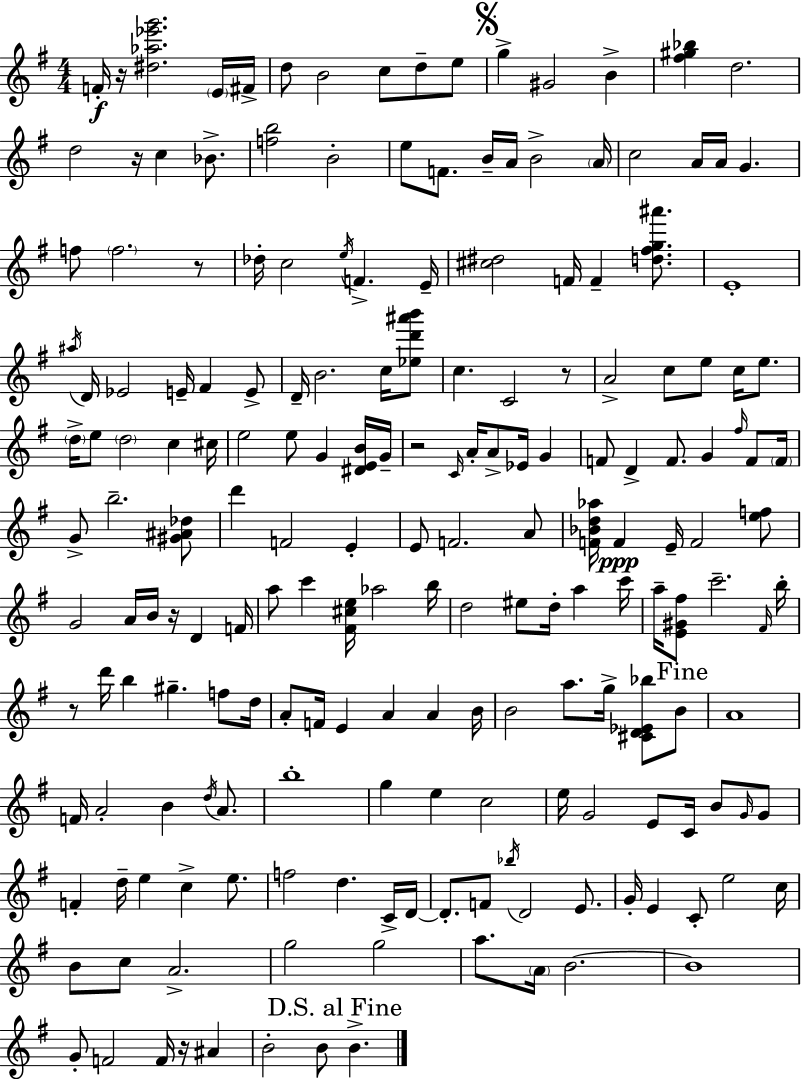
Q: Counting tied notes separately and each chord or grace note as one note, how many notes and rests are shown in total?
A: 190